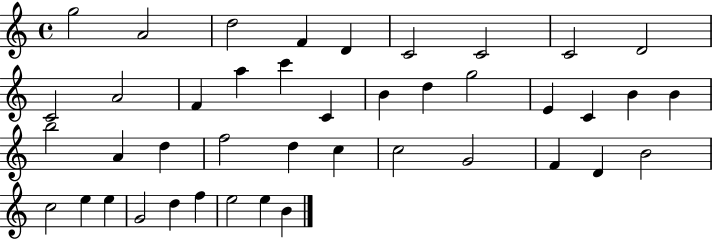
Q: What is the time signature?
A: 4/4